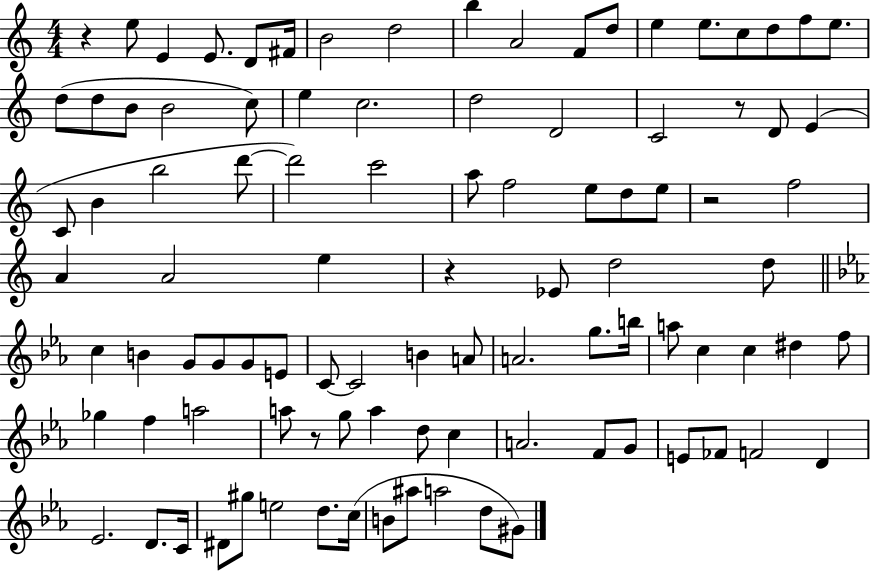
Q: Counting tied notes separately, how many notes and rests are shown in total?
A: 98